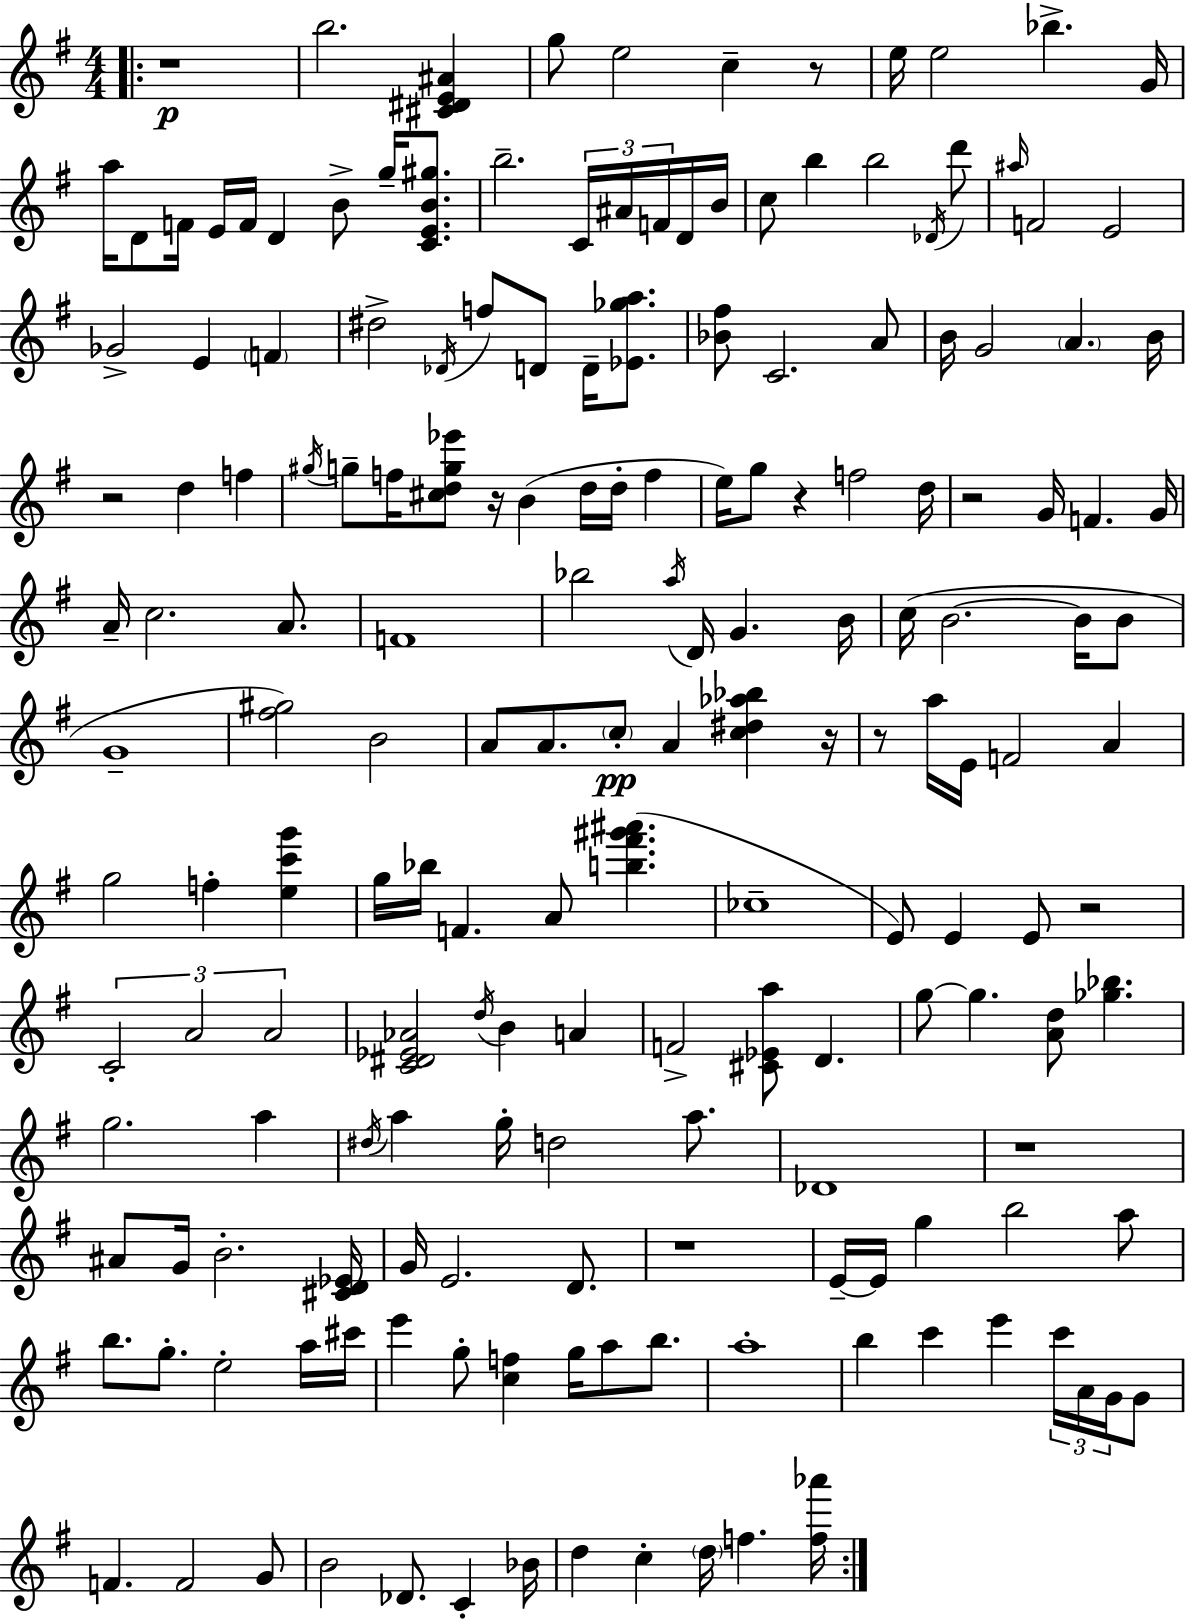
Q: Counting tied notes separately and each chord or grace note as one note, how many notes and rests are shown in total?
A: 178